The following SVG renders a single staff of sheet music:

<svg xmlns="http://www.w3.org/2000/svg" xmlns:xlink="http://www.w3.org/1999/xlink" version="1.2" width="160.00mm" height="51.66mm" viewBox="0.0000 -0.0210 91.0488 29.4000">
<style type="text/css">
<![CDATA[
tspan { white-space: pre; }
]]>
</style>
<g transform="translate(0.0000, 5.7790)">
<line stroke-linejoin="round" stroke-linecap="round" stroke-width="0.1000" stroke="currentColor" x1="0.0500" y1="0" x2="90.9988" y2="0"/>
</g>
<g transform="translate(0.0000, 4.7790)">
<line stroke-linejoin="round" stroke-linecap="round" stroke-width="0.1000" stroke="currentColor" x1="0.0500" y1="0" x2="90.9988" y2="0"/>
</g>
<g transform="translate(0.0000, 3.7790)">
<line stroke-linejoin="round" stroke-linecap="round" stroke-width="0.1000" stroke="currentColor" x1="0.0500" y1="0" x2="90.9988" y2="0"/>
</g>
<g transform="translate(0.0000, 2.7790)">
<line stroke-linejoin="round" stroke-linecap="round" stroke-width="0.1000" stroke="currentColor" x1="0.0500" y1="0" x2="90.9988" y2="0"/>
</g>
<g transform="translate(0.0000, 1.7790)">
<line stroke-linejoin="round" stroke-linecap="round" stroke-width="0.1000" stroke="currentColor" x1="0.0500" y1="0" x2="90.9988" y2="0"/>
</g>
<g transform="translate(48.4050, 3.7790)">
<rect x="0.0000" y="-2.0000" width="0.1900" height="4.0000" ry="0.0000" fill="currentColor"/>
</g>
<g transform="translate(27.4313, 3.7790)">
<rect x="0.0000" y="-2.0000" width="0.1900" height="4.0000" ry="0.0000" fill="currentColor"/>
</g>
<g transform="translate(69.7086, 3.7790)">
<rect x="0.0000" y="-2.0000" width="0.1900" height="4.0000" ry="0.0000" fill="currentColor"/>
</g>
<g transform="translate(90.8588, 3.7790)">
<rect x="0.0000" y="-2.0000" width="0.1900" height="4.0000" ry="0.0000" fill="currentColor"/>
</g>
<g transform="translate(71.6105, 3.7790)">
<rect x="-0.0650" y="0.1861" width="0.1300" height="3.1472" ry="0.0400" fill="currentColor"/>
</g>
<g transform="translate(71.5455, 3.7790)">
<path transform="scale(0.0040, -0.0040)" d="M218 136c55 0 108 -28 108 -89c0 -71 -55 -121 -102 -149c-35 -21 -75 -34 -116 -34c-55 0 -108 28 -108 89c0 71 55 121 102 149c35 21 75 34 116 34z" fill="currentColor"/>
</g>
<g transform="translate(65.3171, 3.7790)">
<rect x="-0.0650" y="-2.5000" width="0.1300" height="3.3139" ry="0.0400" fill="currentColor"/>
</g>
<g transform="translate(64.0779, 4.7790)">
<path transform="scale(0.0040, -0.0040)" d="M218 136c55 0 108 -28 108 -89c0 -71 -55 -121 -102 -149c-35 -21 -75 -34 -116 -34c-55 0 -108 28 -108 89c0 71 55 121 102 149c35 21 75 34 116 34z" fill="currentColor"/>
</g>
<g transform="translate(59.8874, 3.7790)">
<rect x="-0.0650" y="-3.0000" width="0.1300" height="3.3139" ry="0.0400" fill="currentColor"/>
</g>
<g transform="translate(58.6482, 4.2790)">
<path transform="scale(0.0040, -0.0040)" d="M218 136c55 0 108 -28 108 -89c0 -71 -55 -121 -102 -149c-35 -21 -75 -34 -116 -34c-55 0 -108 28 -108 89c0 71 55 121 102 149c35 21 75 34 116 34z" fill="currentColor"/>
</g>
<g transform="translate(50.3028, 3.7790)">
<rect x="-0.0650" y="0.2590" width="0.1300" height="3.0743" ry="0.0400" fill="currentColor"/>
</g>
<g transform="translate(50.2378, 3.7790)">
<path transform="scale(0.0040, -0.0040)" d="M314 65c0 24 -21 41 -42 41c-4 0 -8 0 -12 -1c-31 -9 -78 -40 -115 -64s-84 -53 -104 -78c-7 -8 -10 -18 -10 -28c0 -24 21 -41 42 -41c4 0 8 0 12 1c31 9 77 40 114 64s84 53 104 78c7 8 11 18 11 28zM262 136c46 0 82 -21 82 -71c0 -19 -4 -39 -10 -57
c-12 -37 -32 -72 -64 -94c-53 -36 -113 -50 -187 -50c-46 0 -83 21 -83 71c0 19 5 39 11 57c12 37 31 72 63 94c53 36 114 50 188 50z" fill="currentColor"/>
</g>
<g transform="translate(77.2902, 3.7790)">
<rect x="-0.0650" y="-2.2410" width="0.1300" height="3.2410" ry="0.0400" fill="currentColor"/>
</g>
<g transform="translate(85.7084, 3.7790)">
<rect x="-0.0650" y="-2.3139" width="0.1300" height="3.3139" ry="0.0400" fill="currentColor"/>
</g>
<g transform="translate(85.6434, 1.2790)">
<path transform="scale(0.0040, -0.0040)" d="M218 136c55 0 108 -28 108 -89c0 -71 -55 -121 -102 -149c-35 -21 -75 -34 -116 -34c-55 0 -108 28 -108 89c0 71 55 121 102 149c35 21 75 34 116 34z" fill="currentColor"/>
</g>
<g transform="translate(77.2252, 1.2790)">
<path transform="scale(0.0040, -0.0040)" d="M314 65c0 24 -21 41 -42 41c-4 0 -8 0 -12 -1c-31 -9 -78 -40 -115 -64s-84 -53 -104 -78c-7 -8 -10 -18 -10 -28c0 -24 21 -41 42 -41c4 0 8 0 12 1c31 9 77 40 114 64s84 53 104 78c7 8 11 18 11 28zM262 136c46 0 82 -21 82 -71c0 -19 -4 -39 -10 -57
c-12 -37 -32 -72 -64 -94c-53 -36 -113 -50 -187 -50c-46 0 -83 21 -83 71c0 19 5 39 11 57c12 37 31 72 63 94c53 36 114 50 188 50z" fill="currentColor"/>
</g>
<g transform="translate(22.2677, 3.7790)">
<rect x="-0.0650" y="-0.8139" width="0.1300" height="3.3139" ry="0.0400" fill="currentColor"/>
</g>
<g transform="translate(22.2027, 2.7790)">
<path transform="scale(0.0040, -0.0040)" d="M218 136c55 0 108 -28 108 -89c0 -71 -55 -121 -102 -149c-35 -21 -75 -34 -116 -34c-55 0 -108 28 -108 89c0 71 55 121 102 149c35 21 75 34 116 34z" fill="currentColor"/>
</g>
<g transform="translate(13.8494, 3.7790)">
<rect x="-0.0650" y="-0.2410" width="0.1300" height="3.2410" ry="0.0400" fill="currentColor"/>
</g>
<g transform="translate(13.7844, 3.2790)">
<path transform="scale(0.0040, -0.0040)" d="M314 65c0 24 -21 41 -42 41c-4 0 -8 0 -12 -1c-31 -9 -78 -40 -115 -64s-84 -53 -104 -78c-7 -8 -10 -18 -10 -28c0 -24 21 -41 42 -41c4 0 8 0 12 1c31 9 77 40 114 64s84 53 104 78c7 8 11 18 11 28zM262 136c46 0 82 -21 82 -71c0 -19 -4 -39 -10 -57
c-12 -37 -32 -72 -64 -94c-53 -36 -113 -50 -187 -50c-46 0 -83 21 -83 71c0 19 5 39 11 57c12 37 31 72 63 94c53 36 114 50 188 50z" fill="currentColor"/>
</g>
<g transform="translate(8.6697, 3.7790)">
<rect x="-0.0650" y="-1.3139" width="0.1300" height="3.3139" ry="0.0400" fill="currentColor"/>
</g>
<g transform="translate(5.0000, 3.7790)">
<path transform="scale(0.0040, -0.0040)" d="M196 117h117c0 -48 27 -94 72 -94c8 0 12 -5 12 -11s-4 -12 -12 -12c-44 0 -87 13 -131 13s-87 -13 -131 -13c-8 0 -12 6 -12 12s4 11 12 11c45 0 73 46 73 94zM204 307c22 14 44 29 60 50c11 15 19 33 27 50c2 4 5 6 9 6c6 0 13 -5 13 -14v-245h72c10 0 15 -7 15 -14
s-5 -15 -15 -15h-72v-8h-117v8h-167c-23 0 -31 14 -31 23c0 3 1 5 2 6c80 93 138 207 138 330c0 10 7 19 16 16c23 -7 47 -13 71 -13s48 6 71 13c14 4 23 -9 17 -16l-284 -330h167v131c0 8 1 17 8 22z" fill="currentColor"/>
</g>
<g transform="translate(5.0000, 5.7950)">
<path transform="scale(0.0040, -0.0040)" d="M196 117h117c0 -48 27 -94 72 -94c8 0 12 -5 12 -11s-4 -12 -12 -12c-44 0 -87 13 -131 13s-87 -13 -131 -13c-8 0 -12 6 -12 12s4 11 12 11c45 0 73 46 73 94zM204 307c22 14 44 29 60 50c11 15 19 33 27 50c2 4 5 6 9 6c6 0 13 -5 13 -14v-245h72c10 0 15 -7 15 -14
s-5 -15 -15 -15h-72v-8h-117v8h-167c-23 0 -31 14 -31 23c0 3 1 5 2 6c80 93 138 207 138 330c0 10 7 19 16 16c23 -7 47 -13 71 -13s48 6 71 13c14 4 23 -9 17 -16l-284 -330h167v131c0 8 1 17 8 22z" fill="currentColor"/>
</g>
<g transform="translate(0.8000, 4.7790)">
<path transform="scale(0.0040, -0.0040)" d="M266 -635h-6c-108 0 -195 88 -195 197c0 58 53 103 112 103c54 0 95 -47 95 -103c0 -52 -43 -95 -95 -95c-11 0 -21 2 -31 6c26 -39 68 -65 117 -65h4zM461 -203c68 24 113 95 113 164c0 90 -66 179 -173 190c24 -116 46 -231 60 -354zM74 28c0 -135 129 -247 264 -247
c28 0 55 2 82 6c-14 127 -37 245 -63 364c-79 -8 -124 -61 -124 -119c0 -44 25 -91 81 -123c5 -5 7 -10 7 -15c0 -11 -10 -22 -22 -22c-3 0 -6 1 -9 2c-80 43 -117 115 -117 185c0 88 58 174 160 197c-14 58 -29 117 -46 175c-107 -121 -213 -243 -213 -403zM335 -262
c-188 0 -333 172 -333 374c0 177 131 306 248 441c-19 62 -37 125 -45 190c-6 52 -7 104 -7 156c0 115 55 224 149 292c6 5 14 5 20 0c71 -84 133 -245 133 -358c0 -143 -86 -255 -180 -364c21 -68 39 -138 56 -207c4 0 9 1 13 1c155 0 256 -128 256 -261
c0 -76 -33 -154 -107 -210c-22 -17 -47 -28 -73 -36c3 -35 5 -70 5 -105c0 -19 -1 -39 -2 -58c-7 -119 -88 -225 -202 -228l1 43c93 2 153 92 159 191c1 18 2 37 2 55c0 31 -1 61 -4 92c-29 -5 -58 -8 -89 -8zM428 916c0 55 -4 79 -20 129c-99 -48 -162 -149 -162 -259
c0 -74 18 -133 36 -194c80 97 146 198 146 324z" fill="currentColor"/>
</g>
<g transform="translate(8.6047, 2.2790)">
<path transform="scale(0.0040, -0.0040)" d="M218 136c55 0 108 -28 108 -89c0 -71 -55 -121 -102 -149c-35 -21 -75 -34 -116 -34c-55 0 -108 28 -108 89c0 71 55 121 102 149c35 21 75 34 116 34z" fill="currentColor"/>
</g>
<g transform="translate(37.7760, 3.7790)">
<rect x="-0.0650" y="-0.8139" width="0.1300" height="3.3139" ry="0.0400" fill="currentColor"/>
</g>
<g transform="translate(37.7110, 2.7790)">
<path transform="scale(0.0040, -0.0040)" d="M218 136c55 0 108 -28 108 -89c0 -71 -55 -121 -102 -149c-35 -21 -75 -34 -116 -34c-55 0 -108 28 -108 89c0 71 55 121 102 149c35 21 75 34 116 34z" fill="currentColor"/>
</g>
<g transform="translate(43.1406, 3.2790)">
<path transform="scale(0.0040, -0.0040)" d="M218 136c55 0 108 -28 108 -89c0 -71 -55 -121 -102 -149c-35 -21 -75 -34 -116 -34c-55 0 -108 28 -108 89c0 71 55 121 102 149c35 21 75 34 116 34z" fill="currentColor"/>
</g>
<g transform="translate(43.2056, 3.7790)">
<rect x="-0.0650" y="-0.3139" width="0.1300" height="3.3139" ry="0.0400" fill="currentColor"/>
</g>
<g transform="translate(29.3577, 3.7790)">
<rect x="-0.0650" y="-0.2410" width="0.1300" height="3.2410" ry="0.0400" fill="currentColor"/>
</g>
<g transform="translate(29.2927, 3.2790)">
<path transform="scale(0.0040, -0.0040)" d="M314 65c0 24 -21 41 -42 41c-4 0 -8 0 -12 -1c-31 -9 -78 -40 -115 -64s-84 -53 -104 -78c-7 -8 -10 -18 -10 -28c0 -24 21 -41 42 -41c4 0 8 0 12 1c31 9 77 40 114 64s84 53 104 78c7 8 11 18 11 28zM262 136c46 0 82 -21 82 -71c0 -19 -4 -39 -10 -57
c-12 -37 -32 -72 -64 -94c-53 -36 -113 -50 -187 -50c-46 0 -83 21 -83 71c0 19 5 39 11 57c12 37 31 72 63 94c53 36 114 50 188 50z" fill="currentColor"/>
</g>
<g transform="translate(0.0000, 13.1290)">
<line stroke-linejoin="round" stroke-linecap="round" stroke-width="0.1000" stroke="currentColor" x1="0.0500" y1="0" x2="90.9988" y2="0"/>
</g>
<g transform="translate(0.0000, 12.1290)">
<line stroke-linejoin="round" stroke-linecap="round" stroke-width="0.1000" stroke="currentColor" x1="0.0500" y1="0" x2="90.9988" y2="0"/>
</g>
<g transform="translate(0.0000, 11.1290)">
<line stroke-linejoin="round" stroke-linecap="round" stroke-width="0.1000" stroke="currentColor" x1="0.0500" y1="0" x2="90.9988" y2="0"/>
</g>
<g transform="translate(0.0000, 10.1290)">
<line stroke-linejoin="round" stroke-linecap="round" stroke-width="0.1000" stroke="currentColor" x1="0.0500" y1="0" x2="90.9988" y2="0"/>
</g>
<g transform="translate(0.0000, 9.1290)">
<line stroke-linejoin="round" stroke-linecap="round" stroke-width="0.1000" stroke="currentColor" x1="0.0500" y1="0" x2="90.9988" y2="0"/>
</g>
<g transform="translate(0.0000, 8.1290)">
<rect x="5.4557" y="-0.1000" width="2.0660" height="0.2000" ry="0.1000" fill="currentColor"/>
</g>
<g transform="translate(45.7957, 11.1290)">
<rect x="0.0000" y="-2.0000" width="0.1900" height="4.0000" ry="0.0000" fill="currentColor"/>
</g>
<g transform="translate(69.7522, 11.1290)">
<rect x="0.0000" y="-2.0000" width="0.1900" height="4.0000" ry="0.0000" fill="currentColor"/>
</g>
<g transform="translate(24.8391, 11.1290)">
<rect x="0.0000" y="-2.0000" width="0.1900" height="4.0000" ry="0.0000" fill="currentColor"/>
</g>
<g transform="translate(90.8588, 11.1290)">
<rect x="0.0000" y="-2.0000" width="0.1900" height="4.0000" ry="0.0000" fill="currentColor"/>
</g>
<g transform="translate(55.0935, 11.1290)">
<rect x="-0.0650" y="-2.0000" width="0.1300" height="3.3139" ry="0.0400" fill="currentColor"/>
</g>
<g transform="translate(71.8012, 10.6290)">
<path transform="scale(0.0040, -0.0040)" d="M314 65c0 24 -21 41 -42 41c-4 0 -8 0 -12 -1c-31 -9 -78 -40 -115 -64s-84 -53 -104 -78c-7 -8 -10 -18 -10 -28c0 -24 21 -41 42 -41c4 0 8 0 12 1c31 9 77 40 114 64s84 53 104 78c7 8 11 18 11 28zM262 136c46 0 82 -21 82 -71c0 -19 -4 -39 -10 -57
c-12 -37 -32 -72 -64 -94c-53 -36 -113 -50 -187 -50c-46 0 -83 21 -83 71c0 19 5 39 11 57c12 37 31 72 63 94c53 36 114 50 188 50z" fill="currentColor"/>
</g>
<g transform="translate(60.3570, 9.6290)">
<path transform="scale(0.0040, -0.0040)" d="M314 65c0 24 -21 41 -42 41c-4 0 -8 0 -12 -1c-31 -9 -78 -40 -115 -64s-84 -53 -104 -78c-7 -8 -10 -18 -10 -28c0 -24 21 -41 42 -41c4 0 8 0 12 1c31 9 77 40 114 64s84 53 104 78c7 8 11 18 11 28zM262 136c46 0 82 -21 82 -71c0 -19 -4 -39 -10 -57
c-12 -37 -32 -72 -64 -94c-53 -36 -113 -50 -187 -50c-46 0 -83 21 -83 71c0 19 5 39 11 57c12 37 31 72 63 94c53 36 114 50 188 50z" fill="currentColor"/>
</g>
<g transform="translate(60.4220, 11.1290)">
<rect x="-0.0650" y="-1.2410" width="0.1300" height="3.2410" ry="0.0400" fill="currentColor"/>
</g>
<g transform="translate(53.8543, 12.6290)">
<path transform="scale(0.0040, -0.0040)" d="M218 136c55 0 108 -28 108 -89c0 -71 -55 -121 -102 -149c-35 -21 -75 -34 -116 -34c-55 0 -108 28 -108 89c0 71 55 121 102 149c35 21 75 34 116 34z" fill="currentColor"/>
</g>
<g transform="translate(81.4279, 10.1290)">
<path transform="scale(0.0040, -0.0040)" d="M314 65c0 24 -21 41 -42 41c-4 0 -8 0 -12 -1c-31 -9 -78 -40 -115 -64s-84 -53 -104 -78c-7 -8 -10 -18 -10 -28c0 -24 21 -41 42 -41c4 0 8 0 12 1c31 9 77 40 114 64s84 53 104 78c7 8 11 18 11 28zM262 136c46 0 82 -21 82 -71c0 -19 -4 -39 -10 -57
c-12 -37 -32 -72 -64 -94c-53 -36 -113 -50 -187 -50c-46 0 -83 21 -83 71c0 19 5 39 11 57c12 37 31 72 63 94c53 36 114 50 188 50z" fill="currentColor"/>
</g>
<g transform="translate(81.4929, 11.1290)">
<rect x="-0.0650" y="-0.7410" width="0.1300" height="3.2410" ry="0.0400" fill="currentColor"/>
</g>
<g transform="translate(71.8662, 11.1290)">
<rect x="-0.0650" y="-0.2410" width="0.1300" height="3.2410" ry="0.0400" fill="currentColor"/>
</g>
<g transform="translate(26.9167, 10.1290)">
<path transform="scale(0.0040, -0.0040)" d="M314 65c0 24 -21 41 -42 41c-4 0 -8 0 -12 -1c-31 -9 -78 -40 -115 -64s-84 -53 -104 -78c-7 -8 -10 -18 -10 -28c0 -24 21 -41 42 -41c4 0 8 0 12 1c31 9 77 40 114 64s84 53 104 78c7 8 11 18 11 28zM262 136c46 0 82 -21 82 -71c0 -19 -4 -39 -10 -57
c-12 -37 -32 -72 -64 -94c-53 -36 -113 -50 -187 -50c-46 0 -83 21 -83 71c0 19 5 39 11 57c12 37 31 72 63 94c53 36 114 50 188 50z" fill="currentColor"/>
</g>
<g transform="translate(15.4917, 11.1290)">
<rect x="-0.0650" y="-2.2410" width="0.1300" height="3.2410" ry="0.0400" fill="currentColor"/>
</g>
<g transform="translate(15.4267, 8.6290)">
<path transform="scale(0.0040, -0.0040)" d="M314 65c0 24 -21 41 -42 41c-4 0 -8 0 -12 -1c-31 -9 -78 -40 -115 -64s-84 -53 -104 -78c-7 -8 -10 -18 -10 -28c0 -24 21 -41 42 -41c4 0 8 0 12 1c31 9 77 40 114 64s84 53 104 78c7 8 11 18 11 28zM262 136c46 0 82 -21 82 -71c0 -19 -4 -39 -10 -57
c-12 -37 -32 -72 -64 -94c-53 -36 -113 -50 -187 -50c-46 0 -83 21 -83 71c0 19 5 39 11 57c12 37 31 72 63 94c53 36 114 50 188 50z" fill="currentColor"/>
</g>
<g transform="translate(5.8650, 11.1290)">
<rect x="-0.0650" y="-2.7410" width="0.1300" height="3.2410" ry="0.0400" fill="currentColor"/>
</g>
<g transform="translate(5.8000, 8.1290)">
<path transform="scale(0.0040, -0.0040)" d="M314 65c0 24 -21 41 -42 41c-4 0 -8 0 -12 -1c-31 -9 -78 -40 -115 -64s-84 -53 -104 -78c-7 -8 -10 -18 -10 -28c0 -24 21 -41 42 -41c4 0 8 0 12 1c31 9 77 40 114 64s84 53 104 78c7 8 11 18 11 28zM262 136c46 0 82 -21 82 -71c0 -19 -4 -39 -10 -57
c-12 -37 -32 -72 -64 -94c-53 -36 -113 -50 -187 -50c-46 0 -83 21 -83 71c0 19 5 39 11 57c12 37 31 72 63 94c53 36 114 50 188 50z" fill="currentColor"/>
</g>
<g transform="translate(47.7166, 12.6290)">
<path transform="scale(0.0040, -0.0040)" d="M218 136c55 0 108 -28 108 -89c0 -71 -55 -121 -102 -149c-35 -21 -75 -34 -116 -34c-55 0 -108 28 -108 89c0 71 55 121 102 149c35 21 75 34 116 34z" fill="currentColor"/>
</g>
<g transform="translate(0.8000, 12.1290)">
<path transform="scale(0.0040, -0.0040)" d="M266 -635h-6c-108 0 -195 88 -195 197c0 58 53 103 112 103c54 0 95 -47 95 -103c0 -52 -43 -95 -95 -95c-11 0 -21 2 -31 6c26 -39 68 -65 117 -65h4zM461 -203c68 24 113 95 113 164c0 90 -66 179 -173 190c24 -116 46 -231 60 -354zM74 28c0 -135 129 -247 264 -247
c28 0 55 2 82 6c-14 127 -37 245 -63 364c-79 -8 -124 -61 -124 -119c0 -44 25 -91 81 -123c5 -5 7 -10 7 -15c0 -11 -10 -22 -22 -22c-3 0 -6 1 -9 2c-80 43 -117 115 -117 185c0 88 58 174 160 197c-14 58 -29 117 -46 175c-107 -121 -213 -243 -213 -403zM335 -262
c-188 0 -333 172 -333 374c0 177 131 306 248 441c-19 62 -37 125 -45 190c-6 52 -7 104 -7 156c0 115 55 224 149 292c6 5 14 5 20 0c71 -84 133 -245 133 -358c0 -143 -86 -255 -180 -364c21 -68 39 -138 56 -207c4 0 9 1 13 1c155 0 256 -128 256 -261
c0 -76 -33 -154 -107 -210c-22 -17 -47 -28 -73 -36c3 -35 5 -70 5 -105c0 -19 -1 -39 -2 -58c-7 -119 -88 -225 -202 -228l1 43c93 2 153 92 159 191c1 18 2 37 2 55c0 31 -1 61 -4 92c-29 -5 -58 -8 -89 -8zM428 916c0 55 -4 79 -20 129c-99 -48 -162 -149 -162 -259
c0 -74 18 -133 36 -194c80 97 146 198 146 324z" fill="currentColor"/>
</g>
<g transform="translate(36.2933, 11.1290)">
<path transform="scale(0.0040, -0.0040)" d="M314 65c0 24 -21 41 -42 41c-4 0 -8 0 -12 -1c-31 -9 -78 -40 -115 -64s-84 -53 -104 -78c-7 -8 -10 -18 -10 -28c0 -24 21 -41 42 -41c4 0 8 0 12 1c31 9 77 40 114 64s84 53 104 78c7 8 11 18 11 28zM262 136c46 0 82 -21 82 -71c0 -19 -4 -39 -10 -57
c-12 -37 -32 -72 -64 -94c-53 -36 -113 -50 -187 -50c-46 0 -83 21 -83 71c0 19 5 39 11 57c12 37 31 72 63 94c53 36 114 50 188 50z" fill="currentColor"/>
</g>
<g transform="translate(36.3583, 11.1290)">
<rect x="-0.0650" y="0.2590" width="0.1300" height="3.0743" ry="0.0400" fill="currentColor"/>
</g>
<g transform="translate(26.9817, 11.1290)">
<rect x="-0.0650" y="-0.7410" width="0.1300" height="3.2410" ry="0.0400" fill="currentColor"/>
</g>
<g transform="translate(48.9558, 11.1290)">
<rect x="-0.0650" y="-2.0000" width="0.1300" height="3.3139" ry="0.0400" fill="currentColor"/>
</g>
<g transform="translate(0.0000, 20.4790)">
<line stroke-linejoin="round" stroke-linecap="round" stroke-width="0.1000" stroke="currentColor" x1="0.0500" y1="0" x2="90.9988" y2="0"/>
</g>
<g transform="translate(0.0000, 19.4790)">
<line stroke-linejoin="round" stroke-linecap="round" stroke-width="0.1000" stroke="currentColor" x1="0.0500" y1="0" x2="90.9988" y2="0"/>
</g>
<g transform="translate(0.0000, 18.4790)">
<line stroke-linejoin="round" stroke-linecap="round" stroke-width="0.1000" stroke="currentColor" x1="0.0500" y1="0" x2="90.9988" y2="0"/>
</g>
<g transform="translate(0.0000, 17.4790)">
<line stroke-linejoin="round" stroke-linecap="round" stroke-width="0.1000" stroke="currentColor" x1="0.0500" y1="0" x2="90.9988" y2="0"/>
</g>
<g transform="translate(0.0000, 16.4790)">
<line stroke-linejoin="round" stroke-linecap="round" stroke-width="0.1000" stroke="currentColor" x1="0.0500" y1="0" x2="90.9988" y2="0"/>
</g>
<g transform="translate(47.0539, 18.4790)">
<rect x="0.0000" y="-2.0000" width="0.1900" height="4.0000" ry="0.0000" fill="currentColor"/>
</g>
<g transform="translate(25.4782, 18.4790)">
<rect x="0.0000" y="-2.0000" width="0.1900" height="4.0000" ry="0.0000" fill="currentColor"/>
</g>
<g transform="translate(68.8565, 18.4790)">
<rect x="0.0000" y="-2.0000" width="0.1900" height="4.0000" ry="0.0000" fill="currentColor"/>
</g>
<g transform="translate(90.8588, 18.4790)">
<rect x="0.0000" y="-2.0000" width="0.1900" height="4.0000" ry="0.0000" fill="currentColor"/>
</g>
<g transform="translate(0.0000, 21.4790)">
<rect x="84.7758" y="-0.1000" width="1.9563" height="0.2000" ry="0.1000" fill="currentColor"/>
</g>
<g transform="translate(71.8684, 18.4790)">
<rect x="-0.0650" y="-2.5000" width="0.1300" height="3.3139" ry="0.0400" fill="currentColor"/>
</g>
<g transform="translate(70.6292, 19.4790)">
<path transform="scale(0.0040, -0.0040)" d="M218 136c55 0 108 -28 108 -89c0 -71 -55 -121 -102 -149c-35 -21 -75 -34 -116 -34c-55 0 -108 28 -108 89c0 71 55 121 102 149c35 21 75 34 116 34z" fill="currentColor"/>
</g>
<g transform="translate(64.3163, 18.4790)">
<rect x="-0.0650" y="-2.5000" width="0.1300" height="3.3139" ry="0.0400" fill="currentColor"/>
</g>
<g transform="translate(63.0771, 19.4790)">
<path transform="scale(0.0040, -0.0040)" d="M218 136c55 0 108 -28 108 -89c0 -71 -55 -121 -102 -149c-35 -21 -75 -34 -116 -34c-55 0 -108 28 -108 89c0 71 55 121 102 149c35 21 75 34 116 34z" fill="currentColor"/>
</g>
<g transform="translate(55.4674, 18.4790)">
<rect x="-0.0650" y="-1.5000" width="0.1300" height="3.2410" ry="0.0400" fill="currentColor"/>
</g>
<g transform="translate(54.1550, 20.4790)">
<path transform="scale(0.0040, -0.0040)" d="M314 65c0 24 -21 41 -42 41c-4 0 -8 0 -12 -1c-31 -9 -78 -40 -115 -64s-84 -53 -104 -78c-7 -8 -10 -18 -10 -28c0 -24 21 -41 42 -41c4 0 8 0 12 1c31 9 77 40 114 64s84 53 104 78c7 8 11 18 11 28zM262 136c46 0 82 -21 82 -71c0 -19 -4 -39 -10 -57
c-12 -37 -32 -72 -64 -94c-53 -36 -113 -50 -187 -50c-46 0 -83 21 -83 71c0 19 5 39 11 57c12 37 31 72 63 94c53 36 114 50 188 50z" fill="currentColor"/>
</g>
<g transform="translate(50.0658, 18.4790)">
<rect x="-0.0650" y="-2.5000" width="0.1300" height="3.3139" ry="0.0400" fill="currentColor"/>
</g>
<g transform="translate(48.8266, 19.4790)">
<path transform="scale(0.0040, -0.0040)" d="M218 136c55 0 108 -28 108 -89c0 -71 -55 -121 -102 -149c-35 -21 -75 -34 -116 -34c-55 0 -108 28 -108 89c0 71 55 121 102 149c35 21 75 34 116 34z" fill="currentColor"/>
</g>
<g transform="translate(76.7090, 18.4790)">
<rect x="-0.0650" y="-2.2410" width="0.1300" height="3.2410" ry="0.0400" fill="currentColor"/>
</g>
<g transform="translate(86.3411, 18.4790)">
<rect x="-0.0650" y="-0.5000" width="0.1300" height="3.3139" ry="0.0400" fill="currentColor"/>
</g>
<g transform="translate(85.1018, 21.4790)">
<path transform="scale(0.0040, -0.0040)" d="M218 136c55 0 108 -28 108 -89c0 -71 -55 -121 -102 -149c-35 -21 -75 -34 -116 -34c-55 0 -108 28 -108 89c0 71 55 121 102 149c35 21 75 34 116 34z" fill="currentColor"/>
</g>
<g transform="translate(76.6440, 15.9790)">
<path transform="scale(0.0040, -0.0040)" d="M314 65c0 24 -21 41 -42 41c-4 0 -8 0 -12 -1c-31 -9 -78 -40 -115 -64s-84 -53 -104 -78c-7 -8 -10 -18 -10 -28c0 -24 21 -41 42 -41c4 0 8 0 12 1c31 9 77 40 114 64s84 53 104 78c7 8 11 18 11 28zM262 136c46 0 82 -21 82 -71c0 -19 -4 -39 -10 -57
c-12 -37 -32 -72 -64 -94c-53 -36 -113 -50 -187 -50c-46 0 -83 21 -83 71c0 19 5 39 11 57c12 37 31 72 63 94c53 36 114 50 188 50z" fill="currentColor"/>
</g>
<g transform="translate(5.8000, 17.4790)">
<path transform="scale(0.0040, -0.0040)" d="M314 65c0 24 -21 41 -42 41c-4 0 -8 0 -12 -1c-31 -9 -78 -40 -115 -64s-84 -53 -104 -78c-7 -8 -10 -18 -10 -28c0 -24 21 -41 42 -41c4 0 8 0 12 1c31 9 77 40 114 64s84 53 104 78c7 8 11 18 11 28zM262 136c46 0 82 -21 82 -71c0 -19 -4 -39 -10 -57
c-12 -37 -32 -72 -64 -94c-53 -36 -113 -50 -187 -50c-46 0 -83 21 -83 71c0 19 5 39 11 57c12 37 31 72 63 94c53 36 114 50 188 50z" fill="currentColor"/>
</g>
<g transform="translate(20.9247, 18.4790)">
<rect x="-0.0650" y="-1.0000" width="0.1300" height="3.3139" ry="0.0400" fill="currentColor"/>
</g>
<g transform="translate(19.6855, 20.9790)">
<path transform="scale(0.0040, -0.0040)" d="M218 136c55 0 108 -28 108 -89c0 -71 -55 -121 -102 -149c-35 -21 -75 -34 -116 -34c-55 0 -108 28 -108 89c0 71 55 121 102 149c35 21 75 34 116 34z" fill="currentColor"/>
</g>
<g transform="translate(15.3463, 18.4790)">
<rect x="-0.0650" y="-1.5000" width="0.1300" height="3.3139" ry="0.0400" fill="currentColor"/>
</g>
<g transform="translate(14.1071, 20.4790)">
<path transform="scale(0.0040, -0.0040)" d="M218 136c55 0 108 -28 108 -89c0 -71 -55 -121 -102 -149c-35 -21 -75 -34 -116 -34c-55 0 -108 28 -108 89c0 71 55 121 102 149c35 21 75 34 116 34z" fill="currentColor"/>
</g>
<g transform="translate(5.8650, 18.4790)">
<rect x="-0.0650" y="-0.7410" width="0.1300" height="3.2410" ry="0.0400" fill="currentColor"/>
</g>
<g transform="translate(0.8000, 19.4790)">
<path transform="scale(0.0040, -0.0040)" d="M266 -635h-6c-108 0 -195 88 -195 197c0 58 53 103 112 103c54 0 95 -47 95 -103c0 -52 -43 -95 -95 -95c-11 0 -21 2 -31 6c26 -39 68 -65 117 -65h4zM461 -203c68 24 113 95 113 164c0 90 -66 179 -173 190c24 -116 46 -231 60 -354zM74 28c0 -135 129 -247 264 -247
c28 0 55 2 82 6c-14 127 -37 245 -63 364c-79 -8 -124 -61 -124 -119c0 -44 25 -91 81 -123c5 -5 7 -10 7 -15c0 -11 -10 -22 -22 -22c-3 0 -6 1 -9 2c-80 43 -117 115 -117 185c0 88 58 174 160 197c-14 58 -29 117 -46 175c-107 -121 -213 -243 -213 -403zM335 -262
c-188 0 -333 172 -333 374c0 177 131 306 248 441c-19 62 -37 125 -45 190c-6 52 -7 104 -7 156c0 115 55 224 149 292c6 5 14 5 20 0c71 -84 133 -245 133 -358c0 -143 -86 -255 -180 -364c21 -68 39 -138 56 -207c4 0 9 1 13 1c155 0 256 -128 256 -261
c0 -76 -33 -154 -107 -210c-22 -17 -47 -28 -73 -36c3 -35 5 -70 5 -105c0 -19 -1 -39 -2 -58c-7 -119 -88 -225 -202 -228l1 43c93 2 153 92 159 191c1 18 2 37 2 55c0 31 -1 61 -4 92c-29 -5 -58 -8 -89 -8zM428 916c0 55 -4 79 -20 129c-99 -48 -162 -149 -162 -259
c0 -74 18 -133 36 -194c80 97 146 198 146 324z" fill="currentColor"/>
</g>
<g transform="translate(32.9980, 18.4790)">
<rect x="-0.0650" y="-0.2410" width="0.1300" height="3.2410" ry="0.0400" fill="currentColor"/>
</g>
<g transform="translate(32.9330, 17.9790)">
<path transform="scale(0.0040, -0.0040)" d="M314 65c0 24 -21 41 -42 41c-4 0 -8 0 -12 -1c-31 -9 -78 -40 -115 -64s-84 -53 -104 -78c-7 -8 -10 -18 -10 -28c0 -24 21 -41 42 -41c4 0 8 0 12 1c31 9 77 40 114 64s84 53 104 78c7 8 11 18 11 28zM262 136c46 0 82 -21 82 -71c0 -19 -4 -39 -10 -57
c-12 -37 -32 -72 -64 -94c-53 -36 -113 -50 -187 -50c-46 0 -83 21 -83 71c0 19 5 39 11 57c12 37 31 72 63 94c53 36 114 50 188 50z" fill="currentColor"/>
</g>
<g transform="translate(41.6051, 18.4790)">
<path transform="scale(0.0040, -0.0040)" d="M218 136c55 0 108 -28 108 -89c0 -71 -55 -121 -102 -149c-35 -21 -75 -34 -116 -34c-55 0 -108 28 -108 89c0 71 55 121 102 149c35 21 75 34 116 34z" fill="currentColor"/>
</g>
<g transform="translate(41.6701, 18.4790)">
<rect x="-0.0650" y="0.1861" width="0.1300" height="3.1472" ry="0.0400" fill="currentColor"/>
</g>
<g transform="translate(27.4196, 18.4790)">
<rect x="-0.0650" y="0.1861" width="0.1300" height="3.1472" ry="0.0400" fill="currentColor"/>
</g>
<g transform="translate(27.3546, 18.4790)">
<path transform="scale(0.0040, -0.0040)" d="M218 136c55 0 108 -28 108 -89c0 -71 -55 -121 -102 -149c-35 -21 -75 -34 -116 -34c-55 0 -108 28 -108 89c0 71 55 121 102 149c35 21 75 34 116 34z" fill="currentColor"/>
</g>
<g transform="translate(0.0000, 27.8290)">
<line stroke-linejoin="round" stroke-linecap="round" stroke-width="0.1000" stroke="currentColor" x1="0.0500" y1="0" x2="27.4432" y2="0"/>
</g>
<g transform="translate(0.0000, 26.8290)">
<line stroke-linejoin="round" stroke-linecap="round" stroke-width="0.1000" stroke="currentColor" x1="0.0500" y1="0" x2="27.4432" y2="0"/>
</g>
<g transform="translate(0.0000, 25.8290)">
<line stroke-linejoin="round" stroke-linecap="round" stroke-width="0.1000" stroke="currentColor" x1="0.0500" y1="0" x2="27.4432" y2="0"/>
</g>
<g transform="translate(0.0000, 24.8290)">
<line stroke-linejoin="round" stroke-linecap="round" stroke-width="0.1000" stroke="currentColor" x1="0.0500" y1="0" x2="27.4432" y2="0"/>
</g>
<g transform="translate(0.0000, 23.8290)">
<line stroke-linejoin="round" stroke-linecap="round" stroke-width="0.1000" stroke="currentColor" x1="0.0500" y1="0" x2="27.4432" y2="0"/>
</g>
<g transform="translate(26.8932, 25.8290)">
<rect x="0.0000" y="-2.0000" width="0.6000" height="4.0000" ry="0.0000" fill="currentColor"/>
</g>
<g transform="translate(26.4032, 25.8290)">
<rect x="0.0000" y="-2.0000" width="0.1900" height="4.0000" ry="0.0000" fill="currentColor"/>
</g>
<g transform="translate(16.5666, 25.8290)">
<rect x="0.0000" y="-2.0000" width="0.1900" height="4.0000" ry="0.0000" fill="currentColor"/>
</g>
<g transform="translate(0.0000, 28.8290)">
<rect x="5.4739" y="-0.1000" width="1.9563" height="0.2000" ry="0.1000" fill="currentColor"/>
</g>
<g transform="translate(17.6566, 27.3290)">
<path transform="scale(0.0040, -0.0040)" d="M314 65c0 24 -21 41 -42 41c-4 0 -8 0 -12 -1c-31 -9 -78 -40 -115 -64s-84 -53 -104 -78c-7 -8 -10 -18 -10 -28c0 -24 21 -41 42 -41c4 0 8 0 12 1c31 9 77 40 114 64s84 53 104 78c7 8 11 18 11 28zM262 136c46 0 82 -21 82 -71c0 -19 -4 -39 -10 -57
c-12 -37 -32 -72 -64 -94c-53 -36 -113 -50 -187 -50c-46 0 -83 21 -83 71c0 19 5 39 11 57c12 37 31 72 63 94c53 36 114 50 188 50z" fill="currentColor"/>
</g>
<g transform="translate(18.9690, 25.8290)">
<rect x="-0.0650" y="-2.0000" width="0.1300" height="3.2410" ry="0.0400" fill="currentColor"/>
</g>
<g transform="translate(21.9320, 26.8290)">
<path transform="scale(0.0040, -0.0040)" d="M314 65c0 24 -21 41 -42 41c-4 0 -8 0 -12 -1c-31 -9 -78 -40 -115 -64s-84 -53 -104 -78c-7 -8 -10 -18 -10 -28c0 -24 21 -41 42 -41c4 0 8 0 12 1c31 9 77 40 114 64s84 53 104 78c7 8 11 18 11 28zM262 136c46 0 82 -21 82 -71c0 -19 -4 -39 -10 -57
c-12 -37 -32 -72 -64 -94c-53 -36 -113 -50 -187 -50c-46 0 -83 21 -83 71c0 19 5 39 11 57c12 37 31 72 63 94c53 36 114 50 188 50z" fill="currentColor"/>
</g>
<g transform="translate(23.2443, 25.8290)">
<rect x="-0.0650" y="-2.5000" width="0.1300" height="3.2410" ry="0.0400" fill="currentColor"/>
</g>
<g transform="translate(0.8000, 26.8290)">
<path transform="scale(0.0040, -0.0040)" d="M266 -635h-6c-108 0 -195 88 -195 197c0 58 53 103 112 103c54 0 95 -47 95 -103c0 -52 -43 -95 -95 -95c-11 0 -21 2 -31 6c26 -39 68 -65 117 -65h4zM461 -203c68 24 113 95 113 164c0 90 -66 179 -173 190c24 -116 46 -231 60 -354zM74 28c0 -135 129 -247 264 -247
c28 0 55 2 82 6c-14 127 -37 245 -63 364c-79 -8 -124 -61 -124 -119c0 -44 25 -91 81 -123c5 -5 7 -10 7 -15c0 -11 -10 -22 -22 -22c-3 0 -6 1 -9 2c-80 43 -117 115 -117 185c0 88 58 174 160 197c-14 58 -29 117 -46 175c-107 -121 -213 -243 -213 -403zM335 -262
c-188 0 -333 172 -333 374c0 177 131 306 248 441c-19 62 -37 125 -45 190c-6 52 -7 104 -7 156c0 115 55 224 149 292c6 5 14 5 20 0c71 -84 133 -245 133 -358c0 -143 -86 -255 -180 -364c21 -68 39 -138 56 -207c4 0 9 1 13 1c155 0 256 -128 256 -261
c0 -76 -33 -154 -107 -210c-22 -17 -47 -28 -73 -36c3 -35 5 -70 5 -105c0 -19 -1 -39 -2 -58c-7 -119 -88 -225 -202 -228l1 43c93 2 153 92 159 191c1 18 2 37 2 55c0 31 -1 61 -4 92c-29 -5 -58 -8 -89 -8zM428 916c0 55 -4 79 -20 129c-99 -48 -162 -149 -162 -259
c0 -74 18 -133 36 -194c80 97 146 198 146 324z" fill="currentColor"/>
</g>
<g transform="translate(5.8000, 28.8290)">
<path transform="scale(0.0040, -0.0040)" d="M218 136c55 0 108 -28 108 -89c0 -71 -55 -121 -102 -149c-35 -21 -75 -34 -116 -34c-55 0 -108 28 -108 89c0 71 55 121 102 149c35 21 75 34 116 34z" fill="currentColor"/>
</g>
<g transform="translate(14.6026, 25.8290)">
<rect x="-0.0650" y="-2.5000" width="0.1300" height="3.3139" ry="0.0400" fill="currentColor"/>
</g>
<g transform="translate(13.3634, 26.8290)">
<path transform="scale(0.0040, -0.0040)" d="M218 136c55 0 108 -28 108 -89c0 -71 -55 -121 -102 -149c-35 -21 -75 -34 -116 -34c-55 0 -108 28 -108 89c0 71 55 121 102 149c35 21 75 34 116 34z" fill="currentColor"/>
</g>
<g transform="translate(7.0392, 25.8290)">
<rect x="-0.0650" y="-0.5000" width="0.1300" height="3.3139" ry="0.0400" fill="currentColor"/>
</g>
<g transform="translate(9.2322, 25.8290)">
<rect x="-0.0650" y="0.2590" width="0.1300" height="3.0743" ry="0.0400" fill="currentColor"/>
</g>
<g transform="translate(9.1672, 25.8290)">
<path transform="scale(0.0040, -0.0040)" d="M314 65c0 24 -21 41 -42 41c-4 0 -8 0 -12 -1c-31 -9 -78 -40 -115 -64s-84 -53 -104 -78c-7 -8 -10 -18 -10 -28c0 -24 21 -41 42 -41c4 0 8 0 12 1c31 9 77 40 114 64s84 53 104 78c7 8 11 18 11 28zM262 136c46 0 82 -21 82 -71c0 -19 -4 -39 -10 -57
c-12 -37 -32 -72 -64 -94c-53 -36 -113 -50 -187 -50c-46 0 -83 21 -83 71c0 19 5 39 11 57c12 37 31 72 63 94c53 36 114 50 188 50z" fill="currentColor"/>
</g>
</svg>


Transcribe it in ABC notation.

X:1
T:
M:4/4
L:1/8
K:C
e2 c4 d2 | c4 d2 c2 | B4 A2 G2 | B2 g4 g2 |
a4 g4 | d4 B4 | F2 F2 e4 | c4 d4 |
d4 E2 D2 | B2 c4 B2 | G2 E4 G2 | G2 g4 C2 |
C2 B4 G2 | F4 G4 |]